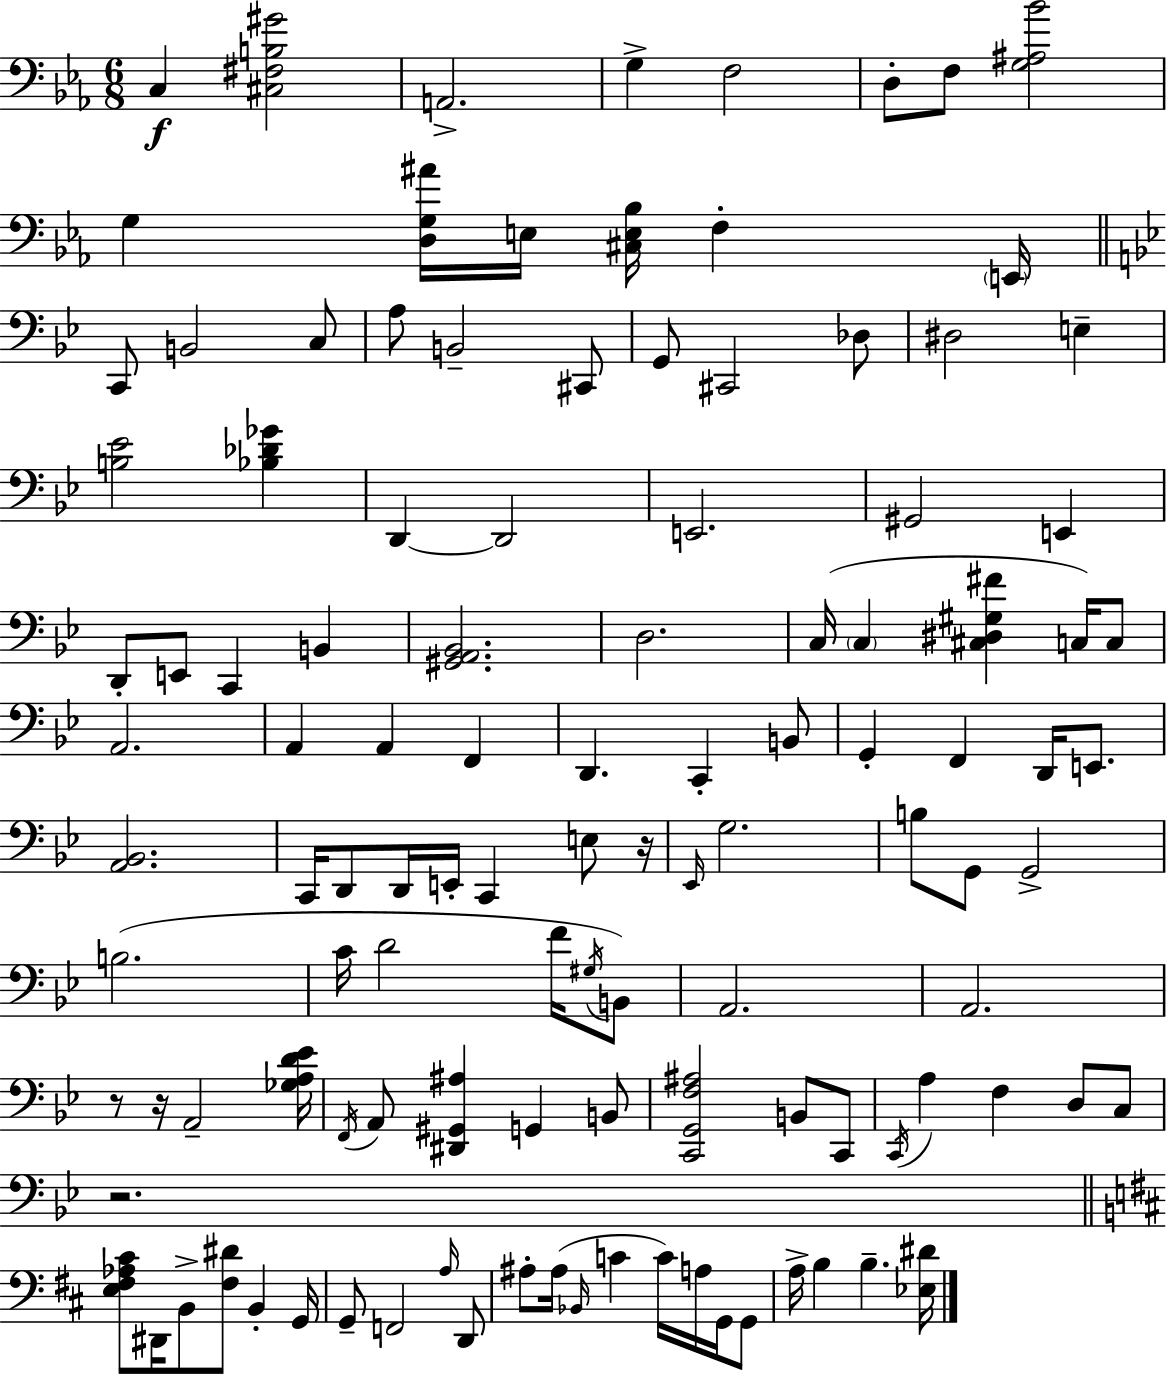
{
  \clef bass
  \numericTimeSignature
  \time 6/8
  \key c \minor
  c4\f <cis fis b gis'>2 | a,2.-> | g4-> f2 | d8-. f8 <g ais bes'>2 | \break g4 <d g ais'>16 e16 <cis e bes>16 f4-. \parenthesize e,16 | \bar "||" \break \key g \minor c,8 b,2 c8 | a8 b,2-- cis,8 | g,8 cis,2 des8 | dis2 e4-- | \break <b ees'>2 <bes des' ges'>4 | d,4~ d,2 | e,2. | gis,2 e,4 | \break d,8-. e,8 c,4 b,4 | <gis, a, bes,>2. | d2. | c16( \parenthesize c4 <cis dis gis fis'>4 c16) c8 | \break a,2. | a,4 a,4 f,4 | d,4. c,4-. b,8 | g,4-. f,4 d,16 e,8. | \break <a, bes,>2. | c,16 d,8 d,16 e,16-. c,4 e8 r16 | \grace { ees,16 } g2. | b8 g,8 g,2-> | \break b2.( | c'16 d'2 f'16 \acciaccatura { gis16 } b,8) | a,2. | a,2. | \break r8 r16 a,2-- <ges a d' ees'>16 | \acciaccatura { f,16 } a,8 <dis, gis, ais>4 g,4 b,8 | <c, g, f ais>2 b,8 c,8 | \acciaccatura { c,16 } a4 f4 d8 c8 | \break r2. | \bar "||" \break \key b \minor <e fis aes cis'>8 dis,16 b,8-> <fis dis'>8 b,4-. g,16 | g,8-- f,2 \grace { a16 } d,8 | ais8-. ais16( \grace { bes,16 } c'4 c'16) a16 g,16 g,8 | a16-> b4 b4.-- <ees dis'>16 | \break \bar "|."
}